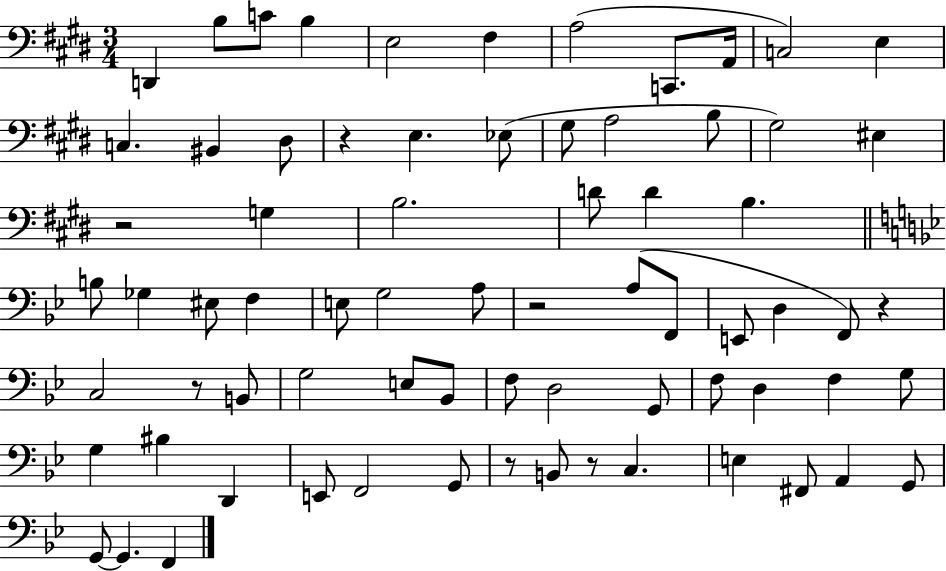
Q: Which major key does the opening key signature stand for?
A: E major